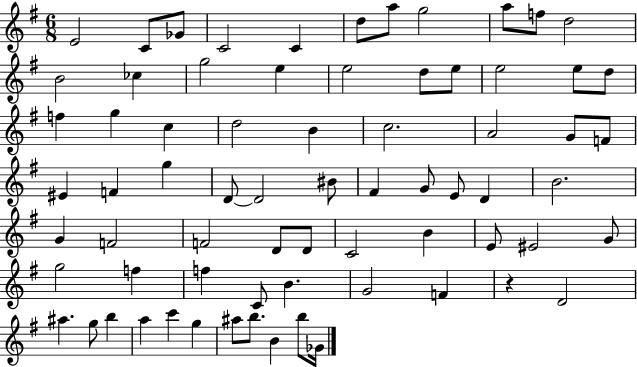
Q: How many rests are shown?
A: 1